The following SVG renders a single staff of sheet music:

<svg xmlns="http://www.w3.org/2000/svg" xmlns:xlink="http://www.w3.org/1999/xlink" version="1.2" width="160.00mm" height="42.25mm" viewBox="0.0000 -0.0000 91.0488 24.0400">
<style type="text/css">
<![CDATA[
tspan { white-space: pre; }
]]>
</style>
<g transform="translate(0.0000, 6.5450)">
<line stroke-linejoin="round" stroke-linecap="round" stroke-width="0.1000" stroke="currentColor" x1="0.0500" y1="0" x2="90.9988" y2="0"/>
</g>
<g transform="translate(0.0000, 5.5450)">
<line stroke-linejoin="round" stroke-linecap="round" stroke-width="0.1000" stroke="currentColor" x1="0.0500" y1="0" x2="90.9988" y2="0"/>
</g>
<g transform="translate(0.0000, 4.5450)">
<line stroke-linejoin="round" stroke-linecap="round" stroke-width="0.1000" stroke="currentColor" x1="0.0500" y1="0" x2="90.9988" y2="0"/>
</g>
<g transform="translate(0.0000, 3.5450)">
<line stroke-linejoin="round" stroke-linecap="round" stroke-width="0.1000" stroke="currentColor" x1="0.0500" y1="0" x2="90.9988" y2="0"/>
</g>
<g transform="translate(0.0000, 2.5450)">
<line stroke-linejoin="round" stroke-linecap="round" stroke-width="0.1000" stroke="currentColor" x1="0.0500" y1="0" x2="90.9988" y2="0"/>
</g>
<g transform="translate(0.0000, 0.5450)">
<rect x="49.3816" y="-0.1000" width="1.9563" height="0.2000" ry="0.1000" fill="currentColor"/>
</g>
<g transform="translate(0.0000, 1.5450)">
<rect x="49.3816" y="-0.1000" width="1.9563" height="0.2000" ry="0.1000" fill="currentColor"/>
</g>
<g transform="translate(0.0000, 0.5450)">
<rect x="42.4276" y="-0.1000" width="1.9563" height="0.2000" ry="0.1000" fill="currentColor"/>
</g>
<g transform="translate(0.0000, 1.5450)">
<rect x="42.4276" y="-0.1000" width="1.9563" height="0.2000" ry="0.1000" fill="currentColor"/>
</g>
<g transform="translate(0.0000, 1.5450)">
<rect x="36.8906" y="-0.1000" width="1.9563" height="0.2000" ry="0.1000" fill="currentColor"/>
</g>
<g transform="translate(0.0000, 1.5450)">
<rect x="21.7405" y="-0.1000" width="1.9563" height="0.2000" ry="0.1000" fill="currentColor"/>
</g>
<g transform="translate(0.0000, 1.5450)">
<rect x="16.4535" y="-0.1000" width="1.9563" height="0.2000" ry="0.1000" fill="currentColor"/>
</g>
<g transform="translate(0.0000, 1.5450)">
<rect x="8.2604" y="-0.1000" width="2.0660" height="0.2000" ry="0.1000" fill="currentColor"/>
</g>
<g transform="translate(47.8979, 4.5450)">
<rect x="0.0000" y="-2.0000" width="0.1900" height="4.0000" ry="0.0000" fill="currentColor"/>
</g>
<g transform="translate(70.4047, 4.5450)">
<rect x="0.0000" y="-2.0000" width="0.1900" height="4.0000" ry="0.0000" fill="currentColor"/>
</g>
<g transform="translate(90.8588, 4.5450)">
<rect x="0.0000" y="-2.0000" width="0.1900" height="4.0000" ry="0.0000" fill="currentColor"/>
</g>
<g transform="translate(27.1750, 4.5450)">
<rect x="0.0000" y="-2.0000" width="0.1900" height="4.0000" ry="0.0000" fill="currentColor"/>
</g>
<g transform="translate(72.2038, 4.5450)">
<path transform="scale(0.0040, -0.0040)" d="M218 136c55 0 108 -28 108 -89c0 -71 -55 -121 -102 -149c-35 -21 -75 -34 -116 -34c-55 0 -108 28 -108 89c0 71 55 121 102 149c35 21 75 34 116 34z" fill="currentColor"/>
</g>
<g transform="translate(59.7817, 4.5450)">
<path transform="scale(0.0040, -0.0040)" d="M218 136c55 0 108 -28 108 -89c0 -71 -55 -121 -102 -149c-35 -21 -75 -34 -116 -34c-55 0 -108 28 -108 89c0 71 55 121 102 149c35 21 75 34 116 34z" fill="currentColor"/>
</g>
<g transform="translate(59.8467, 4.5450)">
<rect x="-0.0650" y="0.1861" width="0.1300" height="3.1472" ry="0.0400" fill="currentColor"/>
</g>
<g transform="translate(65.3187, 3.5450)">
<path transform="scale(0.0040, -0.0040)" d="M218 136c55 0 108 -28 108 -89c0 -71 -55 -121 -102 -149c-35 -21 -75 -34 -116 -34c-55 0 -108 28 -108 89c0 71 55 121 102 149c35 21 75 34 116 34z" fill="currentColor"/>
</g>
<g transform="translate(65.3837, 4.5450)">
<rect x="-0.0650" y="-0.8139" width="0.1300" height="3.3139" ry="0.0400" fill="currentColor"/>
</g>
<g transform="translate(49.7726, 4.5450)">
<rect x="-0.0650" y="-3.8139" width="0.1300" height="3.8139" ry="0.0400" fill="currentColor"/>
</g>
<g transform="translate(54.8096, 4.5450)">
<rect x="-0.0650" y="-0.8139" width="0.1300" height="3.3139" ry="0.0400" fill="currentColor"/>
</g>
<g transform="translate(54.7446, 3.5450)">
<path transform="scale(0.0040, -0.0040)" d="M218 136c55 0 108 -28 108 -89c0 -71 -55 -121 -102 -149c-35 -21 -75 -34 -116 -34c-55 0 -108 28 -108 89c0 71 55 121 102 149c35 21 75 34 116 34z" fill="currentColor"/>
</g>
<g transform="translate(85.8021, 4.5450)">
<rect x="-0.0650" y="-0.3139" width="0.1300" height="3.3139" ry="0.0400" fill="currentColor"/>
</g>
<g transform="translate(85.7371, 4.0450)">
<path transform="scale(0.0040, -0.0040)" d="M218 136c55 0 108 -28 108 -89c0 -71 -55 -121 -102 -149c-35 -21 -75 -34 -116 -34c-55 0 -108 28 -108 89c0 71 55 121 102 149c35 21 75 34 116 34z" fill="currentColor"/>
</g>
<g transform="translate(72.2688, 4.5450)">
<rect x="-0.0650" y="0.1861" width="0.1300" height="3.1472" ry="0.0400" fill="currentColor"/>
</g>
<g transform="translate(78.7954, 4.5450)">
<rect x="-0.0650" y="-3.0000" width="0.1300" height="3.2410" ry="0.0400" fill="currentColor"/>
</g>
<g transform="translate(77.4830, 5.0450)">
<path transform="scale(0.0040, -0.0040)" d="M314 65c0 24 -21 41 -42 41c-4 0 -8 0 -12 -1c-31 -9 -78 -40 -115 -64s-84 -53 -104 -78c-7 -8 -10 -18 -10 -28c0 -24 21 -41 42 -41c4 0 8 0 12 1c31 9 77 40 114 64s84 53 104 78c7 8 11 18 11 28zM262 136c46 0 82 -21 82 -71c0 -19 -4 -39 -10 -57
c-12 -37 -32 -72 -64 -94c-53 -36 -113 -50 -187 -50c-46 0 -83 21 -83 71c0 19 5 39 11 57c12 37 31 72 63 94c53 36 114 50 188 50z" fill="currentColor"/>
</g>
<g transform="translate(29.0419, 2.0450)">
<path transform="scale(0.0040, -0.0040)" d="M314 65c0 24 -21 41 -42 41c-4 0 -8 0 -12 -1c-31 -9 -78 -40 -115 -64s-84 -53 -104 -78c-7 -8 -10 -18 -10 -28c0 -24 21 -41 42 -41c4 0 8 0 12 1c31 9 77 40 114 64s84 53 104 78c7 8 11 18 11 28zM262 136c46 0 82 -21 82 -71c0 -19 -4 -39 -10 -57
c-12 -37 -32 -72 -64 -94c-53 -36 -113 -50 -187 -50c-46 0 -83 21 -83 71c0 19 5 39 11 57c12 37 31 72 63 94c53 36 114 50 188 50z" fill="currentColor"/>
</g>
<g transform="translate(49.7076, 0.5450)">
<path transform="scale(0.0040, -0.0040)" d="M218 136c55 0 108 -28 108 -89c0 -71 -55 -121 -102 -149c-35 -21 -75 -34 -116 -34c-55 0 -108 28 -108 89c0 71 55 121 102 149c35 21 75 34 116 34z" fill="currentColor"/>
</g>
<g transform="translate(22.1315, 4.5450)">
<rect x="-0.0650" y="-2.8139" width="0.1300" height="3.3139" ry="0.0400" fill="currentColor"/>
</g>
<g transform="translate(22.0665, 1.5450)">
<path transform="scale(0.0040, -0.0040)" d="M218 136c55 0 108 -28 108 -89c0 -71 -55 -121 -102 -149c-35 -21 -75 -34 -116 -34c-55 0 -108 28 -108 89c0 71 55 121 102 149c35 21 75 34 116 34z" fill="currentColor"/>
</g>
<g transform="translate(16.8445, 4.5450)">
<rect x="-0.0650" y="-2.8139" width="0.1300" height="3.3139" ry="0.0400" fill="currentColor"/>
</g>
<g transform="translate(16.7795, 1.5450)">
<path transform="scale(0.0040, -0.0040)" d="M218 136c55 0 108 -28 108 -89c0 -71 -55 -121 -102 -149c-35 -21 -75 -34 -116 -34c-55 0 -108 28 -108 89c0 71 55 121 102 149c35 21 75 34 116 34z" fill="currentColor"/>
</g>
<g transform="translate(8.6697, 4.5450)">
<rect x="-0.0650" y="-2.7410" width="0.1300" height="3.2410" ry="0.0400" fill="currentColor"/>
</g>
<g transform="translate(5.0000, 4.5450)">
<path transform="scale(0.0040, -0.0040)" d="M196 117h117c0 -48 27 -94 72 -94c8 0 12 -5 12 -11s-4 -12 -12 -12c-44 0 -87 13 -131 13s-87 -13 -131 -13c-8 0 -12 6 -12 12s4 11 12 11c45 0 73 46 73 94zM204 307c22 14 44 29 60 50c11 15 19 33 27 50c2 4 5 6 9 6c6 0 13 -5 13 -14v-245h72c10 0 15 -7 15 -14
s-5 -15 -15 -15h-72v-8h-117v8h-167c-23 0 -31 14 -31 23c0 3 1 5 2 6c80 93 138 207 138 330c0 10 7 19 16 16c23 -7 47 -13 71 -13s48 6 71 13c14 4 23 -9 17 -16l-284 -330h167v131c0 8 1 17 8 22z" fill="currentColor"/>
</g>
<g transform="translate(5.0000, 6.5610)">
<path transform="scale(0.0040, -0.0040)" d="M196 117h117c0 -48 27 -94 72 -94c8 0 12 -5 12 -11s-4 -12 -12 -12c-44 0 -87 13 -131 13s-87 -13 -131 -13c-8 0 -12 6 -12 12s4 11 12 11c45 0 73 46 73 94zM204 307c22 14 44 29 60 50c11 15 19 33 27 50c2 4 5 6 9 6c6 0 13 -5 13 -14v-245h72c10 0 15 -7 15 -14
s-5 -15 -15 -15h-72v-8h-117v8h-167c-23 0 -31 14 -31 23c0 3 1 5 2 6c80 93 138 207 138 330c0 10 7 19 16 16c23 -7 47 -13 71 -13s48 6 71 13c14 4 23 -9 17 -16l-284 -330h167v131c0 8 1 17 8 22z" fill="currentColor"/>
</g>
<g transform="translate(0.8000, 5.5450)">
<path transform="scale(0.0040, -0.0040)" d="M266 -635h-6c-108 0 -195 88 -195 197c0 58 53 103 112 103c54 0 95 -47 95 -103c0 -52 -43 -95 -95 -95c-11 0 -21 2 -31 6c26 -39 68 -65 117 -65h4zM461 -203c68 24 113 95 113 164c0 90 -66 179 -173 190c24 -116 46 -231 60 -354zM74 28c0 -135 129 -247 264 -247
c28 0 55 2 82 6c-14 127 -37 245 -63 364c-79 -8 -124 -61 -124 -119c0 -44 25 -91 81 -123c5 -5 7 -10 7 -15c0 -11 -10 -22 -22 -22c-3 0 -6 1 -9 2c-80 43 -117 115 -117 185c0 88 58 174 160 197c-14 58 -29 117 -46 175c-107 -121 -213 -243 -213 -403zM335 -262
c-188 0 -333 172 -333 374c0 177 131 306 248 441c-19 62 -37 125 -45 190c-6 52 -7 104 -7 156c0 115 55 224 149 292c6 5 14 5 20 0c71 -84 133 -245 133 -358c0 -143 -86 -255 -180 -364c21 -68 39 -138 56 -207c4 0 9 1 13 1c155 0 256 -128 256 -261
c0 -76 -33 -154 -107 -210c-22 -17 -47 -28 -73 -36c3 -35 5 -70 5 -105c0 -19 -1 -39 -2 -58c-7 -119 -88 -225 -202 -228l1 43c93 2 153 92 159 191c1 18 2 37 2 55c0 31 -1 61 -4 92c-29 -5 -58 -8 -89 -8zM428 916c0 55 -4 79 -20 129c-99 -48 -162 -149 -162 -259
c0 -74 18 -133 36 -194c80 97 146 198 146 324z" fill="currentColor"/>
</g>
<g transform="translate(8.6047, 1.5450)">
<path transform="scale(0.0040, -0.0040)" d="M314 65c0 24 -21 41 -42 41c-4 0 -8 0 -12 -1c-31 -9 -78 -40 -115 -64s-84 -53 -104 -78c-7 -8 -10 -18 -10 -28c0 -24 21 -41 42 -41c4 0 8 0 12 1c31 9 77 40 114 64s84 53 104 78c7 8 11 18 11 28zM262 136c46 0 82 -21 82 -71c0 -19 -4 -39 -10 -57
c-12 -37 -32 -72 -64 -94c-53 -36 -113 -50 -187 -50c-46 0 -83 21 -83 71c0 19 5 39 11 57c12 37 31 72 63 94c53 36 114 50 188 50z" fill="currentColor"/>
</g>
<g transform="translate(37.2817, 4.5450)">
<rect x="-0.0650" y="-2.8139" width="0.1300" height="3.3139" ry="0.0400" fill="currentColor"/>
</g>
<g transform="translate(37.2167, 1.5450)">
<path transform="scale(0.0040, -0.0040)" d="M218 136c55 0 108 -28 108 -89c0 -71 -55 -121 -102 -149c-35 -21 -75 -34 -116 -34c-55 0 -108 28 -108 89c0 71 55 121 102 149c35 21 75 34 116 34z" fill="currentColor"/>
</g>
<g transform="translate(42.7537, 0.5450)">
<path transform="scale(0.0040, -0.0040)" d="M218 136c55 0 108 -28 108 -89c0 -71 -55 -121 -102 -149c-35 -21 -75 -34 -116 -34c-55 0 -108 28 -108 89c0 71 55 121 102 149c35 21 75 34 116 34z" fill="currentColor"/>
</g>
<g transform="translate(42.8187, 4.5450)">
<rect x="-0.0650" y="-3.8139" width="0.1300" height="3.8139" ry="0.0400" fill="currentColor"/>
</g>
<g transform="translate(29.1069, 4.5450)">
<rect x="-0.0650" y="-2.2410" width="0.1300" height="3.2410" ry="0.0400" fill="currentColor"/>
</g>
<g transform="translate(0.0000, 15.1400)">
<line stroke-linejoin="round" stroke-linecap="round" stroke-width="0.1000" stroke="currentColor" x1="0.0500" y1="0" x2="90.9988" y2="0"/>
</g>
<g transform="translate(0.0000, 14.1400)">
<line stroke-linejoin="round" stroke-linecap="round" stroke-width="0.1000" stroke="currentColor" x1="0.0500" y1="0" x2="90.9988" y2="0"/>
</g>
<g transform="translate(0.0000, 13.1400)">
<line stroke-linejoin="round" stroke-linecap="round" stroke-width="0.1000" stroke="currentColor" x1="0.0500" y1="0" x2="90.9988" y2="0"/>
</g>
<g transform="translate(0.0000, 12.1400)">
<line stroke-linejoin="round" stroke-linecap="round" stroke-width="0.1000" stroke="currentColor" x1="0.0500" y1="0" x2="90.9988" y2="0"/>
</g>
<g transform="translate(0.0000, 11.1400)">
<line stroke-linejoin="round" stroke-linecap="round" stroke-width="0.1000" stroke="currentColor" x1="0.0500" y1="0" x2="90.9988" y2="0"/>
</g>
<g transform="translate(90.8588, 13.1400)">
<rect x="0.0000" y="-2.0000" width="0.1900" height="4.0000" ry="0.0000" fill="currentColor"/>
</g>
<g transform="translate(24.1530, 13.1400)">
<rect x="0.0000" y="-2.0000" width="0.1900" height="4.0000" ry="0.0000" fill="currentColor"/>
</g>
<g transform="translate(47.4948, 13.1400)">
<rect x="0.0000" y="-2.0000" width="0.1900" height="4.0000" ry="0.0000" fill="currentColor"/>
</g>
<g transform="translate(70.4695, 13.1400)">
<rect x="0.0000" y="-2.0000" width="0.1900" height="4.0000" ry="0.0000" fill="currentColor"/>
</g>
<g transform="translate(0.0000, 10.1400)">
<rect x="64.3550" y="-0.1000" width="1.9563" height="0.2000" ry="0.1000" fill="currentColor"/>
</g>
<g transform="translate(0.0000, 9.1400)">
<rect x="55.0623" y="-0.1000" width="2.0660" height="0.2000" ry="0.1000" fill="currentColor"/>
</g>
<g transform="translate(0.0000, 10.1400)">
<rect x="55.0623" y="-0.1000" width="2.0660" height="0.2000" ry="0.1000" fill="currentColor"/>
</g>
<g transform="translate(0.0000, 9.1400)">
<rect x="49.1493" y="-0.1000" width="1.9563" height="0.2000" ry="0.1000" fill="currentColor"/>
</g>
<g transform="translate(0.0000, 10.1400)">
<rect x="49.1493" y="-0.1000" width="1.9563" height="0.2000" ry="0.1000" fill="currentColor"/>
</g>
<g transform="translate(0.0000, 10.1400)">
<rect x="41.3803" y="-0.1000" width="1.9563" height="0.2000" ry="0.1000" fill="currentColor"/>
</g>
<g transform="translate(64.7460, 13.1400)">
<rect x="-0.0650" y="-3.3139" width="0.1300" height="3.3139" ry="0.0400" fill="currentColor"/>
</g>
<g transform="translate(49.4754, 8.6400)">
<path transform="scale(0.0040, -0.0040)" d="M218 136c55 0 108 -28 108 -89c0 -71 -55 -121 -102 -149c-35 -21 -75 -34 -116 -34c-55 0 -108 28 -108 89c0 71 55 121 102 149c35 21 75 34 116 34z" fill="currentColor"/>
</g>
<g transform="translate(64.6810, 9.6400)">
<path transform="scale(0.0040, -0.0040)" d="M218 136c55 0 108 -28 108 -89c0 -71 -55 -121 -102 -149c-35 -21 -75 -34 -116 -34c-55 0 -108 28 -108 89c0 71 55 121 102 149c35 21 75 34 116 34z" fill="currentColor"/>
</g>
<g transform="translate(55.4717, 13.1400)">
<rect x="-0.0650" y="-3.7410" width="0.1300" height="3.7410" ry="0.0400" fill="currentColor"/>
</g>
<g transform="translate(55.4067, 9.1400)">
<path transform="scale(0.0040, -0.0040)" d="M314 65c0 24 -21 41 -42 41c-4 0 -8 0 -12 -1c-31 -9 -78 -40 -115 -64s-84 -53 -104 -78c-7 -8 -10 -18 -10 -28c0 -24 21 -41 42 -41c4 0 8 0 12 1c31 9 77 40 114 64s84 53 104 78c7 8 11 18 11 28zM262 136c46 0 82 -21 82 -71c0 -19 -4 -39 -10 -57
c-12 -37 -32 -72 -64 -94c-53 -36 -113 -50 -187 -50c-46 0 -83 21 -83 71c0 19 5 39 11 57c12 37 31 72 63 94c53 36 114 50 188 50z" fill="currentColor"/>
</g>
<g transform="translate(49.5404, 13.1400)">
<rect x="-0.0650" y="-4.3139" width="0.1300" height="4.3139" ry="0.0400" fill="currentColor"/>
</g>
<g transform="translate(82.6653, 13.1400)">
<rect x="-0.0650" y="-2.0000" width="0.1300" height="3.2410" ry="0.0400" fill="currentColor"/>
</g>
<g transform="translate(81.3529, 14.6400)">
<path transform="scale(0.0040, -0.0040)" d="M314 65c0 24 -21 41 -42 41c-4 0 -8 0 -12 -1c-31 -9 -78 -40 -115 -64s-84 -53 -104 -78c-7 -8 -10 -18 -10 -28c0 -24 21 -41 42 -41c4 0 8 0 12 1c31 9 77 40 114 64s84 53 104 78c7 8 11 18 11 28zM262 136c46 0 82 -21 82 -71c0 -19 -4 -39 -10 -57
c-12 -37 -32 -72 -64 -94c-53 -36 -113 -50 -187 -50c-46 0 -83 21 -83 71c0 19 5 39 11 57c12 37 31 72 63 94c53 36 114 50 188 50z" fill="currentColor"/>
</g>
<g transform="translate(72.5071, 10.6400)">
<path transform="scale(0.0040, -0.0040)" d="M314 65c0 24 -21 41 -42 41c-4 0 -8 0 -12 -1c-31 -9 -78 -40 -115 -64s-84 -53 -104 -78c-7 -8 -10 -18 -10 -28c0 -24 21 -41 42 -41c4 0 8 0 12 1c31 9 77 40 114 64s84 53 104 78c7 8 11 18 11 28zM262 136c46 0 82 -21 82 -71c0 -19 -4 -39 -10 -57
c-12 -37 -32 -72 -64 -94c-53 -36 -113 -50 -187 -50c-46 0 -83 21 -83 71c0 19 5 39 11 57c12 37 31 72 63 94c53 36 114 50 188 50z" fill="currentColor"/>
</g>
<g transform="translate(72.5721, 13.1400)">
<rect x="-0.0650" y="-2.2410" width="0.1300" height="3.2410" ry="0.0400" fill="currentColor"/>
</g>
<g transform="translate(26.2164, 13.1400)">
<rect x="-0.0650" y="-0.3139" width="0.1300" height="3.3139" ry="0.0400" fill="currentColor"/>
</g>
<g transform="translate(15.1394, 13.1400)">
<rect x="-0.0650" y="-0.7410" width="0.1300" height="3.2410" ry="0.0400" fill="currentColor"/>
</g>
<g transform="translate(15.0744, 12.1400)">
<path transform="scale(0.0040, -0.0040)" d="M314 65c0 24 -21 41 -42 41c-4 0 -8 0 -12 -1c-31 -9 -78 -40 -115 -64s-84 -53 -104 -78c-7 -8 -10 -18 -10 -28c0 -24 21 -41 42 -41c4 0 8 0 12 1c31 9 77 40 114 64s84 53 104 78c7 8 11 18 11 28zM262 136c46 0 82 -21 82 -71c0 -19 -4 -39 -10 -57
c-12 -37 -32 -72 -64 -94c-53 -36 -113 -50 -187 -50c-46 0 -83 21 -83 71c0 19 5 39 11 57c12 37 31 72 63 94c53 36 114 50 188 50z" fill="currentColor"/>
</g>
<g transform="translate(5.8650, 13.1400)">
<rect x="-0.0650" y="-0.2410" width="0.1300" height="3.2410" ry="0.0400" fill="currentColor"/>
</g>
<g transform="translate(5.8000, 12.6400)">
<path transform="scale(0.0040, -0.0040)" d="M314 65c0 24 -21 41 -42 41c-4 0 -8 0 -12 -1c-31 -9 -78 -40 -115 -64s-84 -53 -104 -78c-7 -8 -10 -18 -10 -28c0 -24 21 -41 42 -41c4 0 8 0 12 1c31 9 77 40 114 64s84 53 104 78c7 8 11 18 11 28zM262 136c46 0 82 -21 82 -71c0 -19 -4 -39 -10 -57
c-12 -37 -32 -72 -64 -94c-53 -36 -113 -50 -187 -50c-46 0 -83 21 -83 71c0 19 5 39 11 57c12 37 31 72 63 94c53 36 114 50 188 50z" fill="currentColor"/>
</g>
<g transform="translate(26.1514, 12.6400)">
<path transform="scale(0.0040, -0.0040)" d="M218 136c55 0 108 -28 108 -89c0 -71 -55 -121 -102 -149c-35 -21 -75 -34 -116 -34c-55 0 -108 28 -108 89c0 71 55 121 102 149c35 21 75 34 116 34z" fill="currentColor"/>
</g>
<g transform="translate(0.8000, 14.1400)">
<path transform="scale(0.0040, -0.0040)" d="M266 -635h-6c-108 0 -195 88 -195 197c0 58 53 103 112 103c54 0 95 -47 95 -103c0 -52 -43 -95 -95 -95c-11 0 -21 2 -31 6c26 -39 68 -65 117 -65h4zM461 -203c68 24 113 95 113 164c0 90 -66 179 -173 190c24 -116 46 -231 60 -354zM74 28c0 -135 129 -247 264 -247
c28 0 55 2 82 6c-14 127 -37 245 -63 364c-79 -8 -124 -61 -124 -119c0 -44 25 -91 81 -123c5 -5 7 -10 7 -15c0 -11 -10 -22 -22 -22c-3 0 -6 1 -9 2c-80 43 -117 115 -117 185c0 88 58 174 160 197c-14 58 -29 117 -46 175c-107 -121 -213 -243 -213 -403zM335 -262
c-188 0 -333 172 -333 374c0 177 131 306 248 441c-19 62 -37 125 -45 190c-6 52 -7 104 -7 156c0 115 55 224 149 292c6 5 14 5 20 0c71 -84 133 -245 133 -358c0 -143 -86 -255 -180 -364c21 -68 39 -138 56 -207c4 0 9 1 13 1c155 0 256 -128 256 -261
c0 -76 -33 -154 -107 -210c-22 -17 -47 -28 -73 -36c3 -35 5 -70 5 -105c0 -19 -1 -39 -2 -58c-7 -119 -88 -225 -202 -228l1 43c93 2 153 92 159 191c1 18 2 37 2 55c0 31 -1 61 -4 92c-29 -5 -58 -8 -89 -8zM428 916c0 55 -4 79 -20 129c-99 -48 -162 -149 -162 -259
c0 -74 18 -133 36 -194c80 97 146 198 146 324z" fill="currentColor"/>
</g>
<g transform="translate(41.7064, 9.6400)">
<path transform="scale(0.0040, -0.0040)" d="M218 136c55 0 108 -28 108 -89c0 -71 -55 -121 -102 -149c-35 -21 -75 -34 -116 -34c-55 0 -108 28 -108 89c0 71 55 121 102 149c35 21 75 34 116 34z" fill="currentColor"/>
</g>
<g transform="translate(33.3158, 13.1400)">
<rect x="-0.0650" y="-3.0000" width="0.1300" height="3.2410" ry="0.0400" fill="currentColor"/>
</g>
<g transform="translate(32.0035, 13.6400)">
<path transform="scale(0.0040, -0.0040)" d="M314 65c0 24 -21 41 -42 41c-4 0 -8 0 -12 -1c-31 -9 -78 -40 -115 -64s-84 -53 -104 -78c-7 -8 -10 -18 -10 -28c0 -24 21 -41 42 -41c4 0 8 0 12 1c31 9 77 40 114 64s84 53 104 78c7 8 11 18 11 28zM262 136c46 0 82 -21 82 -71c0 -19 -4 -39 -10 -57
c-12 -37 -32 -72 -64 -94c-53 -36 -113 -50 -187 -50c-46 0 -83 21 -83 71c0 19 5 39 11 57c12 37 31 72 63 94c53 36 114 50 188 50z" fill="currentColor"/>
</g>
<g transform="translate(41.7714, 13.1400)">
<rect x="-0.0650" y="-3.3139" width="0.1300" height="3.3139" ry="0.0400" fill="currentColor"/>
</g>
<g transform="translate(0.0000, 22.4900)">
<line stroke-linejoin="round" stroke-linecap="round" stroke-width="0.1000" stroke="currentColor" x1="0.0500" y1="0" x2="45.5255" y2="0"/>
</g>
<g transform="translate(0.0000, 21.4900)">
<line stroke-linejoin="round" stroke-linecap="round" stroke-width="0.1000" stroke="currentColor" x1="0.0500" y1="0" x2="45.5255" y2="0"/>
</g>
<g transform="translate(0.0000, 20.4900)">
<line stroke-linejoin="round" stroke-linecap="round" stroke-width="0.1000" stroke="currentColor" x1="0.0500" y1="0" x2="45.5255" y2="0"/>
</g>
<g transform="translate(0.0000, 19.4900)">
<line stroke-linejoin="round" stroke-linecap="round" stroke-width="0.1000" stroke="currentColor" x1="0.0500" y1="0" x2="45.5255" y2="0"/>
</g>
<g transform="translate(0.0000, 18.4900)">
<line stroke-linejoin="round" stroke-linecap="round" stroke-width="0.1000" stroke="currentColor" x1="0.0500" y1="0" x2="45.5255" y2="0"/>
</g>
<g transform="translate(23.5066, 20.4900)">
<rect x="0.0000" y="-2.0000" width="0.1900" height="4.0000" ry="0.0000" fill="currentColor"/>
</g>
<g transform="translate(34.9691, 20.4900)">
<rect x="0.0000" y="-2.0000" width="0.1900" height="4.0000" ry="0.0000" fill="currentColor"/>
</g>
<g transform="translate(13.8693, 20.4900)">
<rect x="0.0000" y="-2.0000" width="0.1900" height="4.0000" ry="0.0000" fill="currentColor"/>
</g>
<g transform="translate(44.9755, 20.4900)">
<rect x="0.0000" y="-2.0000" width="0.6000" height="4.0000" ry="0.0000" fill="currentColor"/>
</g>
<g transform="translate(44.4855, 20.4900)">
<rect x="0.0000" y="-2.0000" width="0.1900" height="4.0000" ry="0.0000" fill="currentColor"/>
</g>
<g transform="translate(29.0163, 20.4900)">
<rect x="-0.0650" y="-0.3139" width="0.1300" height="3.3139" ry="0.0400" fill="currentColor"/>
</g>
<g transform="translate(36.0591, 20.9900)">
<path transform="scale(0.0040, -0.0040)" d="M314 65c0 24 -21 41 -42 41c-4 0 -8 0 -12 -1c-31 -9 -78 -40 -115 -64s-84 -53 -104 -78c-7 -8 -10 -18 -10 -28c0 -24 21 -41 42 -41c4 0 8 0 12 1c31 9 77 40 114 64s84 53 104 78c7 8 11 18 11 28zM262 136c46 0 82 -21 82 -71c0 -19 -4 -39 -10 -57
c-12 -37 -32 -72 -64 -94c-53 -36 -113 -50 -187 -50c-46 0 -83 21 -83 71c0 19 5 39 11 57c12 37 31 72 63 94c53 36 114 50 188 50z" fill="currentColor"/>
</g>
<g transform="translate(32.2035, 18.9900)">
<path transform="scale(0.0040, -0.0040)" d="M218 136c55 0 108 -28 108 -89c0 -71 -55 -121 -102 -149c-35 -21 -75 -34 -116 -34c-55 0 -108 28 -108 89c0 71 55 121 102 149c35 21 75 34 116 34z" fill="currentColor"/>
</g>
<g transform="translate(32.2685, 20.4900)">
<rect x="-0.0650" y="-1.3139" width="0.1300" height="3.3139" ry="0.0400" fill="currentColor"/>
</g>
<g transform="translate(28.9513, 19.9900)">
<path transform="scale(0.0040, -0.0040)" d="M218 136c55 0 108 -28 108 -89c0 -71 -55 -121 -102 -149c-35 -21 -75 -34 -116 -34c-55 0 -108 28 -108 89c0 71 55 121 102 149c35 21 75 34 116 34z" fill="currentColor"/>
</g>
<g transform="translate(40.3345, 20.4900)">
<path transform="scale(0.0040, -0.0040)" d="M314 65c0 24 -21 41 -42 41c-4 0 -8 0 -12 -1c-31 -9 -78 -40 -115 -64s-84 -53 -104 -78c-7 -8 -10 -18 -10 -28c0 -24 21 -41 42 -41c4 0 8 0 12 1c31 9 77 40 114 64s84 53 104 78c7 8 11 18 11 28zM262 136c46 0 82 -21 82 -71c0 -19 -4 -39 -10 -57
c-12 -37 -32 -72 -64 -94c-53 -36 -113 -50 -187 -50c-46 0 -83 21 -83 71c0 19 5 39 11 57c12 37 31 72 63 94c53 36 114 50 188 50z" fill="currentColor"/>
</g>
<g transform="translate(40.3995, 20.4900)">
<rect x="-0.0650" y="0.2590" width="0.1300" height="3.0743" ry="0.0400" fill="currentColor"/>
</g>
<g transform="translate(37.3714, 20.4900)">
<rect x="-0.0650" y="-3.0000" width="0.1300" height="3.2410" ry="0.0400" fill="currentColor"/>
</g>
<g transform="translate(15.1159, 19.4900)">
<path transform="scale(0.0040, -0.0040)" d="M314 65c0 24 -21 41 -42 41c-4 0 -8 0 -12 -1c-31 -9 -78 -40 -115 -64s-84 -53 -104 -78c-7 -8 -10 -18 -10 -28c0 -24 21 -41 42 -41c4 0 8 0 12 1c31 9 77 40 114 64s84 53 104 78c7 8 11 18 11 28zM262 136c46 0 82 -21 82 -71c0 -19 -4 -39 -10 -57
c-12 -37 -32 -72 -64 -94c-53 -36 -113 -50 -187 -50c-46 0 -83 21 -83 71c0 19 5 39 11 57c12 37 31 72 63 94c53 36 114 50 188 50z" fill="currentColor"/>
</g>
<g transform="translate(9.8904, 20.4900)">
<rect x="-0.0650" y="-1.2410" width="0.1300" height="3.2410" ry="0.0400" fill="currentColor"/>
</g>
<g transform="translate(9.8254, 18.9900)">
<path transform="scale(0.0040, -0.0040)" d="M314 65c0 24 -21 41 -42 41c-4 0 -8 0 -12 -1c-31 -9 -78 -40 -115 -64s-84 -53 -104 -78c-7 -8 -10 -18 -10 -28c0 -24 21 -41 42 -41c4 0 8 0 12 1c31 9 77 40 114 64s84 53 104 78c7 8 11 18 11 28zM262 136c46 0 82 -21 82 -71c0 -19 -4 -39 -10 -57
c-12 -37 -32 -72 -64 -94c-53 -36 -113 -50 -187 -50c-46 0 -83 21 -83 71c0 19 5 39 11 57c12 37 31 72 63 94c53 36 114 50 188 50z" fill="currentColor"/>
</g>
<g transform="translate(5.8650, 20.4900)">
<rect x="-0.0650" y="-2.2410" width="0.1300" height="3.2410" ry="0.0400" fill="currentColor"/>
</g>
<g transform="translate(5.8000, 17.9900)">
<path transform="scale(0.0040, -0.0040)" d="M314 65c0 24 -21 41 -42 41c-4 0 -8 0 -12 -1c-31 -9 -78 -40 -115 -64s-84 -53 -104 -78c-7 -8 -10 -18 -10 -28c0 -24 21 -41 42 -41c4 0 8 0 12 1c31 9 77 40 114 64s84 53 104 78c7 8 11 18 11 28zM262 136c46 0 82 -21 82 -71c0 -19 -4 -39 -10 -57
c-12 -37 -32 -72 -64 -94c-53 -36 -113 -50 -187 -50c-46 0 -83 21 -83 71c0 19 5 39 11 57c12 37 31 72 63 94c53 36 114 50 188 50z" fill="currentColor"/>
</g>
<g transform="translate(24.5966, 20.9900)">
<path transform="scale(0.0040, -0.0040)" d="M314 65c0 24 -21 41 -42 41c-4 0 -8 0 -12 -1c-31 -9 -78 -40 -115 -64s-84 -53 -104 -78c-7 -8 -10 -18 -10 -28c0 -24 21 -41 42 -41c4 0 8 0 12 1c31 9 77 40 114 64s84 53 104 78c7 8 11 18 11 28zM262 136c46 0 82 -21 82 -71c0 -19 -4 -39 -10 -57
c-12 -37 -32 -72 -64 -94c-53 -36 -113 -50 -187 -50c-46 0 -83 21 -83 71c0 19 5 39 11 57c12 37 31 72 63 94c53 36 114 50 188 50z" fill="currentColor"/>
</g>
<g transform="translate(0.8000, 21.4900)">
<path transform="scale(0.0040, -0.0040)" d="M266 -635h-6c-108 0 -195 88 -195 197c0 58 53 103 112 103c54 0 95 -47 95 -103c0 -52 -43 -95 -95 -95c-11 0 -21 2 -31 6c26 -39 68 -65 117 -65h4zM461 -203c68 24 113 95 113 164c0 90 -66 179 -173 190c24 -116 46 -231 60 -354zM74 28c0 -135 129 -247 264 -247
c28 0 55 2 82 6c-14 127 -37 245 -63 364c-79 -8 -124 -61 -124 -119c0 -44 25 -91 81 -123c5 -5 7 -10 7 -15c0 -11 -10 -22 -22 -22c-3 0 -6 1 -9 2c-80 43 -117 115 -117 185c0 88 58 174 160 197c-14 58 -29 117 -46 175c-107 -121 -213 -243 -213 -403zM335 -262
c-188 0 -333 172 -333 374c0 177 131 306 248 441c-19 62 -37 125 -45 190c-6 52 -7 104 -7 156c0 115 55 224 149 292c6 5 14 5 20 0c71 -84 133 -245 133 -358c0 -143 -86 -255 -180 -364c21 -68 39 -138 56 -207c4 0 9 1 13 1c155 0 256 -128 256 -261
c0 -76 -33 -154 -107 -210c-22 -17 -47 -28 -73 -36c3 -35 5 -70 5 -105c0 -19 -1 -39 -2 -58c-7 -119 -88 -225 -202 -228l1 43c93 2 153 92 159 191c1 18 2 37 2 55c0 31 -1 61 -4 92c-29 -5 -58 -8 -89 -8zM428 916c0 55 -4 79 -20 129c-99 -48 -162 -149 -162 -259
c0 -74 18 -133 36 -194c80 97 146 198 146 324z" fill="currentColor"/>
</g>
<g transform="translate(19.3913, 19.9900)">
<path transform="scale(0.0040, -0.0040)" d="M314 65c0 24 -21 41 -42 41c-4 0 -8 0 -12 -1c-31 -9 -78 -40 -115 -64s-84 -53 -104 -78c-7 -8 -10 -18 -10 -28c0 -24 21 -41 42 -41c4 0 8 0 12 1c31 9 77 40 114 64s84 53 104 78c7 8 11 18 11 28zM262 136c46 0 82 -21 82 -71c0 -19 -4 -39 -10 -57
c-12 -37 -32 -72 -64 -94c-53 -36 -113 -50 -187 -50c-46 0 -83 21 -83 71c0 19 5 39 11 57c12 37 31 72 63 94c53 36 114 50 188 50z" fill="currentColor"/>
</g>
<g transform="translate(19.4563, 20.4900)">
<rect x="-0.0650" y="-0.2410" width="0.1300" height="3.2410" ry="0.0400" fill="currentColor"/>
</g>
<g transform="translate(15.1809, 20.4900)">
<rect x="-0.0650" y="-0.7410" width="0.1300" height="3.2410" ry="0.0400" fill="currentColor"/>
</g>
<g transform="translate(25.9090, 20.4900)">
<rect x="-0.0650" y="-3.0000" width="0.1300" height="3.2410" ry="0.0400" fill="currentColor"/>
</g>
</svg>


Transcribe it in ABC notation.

X:1
T:
M:4/4
L:1/8
K:C
a4 a2 a2 | g4 a2 c'2 | c'2 d2 B2 d2 | B2 A4 c2 |
c4 d4 | c2 A4 b2 | d'2 c'4 b2 | g4 F4 |
g4 e4 | d4 c4 | A4 c2 e2 | A4 B4 |]